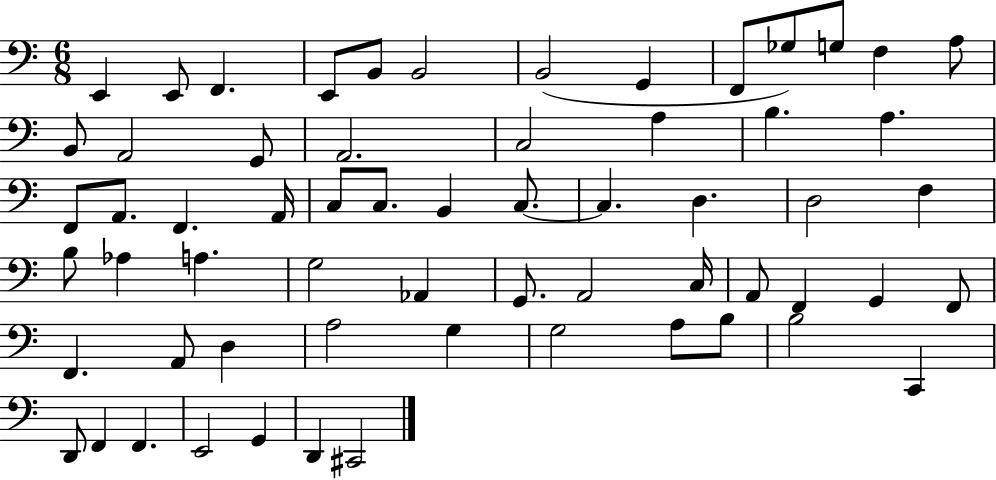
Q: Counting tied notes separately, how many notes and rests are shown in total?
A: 62